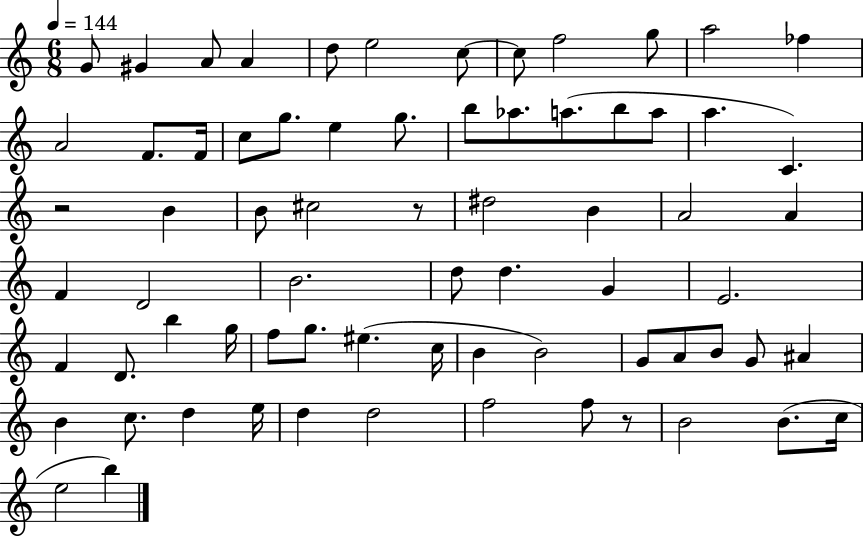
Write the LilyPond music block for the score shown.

{
  \clef treble
  \numericTimeSignature
  \time 6/8
  \key c \major
  \tempo 4 = 144
  g'8 gis'4 a'8 a'4 | d''8 e''2 c''8~ | c''8 f''2 g''8 | a''2 fes''4 | \break a'2 f'8. f'16 | c''8 g''8. e''4 g''8. | b''8 aes''8. a''8.( b''8 a''8 | a''4. c'4.) | \break r2 b'4 | b'8 cis''2 r8 | dis''2 b'4 | a'2 a'4 | \break f'4 d'2 | b'2. | d''8 d''4. g'4 | e'2. | \break f'4 d'8. b''4 g''16 | f''8 g''8. eis''4.( c''16 | b'4 b'2) | g'8 a'8 b'8 g'8 ais'4 | \break b'4 c''8. d''4 e''16 | d''4 d''2 | f''2 f''8 r8 | b'2 b'8.( c''16 | \break e''2 b''4) | \bar "|."
}